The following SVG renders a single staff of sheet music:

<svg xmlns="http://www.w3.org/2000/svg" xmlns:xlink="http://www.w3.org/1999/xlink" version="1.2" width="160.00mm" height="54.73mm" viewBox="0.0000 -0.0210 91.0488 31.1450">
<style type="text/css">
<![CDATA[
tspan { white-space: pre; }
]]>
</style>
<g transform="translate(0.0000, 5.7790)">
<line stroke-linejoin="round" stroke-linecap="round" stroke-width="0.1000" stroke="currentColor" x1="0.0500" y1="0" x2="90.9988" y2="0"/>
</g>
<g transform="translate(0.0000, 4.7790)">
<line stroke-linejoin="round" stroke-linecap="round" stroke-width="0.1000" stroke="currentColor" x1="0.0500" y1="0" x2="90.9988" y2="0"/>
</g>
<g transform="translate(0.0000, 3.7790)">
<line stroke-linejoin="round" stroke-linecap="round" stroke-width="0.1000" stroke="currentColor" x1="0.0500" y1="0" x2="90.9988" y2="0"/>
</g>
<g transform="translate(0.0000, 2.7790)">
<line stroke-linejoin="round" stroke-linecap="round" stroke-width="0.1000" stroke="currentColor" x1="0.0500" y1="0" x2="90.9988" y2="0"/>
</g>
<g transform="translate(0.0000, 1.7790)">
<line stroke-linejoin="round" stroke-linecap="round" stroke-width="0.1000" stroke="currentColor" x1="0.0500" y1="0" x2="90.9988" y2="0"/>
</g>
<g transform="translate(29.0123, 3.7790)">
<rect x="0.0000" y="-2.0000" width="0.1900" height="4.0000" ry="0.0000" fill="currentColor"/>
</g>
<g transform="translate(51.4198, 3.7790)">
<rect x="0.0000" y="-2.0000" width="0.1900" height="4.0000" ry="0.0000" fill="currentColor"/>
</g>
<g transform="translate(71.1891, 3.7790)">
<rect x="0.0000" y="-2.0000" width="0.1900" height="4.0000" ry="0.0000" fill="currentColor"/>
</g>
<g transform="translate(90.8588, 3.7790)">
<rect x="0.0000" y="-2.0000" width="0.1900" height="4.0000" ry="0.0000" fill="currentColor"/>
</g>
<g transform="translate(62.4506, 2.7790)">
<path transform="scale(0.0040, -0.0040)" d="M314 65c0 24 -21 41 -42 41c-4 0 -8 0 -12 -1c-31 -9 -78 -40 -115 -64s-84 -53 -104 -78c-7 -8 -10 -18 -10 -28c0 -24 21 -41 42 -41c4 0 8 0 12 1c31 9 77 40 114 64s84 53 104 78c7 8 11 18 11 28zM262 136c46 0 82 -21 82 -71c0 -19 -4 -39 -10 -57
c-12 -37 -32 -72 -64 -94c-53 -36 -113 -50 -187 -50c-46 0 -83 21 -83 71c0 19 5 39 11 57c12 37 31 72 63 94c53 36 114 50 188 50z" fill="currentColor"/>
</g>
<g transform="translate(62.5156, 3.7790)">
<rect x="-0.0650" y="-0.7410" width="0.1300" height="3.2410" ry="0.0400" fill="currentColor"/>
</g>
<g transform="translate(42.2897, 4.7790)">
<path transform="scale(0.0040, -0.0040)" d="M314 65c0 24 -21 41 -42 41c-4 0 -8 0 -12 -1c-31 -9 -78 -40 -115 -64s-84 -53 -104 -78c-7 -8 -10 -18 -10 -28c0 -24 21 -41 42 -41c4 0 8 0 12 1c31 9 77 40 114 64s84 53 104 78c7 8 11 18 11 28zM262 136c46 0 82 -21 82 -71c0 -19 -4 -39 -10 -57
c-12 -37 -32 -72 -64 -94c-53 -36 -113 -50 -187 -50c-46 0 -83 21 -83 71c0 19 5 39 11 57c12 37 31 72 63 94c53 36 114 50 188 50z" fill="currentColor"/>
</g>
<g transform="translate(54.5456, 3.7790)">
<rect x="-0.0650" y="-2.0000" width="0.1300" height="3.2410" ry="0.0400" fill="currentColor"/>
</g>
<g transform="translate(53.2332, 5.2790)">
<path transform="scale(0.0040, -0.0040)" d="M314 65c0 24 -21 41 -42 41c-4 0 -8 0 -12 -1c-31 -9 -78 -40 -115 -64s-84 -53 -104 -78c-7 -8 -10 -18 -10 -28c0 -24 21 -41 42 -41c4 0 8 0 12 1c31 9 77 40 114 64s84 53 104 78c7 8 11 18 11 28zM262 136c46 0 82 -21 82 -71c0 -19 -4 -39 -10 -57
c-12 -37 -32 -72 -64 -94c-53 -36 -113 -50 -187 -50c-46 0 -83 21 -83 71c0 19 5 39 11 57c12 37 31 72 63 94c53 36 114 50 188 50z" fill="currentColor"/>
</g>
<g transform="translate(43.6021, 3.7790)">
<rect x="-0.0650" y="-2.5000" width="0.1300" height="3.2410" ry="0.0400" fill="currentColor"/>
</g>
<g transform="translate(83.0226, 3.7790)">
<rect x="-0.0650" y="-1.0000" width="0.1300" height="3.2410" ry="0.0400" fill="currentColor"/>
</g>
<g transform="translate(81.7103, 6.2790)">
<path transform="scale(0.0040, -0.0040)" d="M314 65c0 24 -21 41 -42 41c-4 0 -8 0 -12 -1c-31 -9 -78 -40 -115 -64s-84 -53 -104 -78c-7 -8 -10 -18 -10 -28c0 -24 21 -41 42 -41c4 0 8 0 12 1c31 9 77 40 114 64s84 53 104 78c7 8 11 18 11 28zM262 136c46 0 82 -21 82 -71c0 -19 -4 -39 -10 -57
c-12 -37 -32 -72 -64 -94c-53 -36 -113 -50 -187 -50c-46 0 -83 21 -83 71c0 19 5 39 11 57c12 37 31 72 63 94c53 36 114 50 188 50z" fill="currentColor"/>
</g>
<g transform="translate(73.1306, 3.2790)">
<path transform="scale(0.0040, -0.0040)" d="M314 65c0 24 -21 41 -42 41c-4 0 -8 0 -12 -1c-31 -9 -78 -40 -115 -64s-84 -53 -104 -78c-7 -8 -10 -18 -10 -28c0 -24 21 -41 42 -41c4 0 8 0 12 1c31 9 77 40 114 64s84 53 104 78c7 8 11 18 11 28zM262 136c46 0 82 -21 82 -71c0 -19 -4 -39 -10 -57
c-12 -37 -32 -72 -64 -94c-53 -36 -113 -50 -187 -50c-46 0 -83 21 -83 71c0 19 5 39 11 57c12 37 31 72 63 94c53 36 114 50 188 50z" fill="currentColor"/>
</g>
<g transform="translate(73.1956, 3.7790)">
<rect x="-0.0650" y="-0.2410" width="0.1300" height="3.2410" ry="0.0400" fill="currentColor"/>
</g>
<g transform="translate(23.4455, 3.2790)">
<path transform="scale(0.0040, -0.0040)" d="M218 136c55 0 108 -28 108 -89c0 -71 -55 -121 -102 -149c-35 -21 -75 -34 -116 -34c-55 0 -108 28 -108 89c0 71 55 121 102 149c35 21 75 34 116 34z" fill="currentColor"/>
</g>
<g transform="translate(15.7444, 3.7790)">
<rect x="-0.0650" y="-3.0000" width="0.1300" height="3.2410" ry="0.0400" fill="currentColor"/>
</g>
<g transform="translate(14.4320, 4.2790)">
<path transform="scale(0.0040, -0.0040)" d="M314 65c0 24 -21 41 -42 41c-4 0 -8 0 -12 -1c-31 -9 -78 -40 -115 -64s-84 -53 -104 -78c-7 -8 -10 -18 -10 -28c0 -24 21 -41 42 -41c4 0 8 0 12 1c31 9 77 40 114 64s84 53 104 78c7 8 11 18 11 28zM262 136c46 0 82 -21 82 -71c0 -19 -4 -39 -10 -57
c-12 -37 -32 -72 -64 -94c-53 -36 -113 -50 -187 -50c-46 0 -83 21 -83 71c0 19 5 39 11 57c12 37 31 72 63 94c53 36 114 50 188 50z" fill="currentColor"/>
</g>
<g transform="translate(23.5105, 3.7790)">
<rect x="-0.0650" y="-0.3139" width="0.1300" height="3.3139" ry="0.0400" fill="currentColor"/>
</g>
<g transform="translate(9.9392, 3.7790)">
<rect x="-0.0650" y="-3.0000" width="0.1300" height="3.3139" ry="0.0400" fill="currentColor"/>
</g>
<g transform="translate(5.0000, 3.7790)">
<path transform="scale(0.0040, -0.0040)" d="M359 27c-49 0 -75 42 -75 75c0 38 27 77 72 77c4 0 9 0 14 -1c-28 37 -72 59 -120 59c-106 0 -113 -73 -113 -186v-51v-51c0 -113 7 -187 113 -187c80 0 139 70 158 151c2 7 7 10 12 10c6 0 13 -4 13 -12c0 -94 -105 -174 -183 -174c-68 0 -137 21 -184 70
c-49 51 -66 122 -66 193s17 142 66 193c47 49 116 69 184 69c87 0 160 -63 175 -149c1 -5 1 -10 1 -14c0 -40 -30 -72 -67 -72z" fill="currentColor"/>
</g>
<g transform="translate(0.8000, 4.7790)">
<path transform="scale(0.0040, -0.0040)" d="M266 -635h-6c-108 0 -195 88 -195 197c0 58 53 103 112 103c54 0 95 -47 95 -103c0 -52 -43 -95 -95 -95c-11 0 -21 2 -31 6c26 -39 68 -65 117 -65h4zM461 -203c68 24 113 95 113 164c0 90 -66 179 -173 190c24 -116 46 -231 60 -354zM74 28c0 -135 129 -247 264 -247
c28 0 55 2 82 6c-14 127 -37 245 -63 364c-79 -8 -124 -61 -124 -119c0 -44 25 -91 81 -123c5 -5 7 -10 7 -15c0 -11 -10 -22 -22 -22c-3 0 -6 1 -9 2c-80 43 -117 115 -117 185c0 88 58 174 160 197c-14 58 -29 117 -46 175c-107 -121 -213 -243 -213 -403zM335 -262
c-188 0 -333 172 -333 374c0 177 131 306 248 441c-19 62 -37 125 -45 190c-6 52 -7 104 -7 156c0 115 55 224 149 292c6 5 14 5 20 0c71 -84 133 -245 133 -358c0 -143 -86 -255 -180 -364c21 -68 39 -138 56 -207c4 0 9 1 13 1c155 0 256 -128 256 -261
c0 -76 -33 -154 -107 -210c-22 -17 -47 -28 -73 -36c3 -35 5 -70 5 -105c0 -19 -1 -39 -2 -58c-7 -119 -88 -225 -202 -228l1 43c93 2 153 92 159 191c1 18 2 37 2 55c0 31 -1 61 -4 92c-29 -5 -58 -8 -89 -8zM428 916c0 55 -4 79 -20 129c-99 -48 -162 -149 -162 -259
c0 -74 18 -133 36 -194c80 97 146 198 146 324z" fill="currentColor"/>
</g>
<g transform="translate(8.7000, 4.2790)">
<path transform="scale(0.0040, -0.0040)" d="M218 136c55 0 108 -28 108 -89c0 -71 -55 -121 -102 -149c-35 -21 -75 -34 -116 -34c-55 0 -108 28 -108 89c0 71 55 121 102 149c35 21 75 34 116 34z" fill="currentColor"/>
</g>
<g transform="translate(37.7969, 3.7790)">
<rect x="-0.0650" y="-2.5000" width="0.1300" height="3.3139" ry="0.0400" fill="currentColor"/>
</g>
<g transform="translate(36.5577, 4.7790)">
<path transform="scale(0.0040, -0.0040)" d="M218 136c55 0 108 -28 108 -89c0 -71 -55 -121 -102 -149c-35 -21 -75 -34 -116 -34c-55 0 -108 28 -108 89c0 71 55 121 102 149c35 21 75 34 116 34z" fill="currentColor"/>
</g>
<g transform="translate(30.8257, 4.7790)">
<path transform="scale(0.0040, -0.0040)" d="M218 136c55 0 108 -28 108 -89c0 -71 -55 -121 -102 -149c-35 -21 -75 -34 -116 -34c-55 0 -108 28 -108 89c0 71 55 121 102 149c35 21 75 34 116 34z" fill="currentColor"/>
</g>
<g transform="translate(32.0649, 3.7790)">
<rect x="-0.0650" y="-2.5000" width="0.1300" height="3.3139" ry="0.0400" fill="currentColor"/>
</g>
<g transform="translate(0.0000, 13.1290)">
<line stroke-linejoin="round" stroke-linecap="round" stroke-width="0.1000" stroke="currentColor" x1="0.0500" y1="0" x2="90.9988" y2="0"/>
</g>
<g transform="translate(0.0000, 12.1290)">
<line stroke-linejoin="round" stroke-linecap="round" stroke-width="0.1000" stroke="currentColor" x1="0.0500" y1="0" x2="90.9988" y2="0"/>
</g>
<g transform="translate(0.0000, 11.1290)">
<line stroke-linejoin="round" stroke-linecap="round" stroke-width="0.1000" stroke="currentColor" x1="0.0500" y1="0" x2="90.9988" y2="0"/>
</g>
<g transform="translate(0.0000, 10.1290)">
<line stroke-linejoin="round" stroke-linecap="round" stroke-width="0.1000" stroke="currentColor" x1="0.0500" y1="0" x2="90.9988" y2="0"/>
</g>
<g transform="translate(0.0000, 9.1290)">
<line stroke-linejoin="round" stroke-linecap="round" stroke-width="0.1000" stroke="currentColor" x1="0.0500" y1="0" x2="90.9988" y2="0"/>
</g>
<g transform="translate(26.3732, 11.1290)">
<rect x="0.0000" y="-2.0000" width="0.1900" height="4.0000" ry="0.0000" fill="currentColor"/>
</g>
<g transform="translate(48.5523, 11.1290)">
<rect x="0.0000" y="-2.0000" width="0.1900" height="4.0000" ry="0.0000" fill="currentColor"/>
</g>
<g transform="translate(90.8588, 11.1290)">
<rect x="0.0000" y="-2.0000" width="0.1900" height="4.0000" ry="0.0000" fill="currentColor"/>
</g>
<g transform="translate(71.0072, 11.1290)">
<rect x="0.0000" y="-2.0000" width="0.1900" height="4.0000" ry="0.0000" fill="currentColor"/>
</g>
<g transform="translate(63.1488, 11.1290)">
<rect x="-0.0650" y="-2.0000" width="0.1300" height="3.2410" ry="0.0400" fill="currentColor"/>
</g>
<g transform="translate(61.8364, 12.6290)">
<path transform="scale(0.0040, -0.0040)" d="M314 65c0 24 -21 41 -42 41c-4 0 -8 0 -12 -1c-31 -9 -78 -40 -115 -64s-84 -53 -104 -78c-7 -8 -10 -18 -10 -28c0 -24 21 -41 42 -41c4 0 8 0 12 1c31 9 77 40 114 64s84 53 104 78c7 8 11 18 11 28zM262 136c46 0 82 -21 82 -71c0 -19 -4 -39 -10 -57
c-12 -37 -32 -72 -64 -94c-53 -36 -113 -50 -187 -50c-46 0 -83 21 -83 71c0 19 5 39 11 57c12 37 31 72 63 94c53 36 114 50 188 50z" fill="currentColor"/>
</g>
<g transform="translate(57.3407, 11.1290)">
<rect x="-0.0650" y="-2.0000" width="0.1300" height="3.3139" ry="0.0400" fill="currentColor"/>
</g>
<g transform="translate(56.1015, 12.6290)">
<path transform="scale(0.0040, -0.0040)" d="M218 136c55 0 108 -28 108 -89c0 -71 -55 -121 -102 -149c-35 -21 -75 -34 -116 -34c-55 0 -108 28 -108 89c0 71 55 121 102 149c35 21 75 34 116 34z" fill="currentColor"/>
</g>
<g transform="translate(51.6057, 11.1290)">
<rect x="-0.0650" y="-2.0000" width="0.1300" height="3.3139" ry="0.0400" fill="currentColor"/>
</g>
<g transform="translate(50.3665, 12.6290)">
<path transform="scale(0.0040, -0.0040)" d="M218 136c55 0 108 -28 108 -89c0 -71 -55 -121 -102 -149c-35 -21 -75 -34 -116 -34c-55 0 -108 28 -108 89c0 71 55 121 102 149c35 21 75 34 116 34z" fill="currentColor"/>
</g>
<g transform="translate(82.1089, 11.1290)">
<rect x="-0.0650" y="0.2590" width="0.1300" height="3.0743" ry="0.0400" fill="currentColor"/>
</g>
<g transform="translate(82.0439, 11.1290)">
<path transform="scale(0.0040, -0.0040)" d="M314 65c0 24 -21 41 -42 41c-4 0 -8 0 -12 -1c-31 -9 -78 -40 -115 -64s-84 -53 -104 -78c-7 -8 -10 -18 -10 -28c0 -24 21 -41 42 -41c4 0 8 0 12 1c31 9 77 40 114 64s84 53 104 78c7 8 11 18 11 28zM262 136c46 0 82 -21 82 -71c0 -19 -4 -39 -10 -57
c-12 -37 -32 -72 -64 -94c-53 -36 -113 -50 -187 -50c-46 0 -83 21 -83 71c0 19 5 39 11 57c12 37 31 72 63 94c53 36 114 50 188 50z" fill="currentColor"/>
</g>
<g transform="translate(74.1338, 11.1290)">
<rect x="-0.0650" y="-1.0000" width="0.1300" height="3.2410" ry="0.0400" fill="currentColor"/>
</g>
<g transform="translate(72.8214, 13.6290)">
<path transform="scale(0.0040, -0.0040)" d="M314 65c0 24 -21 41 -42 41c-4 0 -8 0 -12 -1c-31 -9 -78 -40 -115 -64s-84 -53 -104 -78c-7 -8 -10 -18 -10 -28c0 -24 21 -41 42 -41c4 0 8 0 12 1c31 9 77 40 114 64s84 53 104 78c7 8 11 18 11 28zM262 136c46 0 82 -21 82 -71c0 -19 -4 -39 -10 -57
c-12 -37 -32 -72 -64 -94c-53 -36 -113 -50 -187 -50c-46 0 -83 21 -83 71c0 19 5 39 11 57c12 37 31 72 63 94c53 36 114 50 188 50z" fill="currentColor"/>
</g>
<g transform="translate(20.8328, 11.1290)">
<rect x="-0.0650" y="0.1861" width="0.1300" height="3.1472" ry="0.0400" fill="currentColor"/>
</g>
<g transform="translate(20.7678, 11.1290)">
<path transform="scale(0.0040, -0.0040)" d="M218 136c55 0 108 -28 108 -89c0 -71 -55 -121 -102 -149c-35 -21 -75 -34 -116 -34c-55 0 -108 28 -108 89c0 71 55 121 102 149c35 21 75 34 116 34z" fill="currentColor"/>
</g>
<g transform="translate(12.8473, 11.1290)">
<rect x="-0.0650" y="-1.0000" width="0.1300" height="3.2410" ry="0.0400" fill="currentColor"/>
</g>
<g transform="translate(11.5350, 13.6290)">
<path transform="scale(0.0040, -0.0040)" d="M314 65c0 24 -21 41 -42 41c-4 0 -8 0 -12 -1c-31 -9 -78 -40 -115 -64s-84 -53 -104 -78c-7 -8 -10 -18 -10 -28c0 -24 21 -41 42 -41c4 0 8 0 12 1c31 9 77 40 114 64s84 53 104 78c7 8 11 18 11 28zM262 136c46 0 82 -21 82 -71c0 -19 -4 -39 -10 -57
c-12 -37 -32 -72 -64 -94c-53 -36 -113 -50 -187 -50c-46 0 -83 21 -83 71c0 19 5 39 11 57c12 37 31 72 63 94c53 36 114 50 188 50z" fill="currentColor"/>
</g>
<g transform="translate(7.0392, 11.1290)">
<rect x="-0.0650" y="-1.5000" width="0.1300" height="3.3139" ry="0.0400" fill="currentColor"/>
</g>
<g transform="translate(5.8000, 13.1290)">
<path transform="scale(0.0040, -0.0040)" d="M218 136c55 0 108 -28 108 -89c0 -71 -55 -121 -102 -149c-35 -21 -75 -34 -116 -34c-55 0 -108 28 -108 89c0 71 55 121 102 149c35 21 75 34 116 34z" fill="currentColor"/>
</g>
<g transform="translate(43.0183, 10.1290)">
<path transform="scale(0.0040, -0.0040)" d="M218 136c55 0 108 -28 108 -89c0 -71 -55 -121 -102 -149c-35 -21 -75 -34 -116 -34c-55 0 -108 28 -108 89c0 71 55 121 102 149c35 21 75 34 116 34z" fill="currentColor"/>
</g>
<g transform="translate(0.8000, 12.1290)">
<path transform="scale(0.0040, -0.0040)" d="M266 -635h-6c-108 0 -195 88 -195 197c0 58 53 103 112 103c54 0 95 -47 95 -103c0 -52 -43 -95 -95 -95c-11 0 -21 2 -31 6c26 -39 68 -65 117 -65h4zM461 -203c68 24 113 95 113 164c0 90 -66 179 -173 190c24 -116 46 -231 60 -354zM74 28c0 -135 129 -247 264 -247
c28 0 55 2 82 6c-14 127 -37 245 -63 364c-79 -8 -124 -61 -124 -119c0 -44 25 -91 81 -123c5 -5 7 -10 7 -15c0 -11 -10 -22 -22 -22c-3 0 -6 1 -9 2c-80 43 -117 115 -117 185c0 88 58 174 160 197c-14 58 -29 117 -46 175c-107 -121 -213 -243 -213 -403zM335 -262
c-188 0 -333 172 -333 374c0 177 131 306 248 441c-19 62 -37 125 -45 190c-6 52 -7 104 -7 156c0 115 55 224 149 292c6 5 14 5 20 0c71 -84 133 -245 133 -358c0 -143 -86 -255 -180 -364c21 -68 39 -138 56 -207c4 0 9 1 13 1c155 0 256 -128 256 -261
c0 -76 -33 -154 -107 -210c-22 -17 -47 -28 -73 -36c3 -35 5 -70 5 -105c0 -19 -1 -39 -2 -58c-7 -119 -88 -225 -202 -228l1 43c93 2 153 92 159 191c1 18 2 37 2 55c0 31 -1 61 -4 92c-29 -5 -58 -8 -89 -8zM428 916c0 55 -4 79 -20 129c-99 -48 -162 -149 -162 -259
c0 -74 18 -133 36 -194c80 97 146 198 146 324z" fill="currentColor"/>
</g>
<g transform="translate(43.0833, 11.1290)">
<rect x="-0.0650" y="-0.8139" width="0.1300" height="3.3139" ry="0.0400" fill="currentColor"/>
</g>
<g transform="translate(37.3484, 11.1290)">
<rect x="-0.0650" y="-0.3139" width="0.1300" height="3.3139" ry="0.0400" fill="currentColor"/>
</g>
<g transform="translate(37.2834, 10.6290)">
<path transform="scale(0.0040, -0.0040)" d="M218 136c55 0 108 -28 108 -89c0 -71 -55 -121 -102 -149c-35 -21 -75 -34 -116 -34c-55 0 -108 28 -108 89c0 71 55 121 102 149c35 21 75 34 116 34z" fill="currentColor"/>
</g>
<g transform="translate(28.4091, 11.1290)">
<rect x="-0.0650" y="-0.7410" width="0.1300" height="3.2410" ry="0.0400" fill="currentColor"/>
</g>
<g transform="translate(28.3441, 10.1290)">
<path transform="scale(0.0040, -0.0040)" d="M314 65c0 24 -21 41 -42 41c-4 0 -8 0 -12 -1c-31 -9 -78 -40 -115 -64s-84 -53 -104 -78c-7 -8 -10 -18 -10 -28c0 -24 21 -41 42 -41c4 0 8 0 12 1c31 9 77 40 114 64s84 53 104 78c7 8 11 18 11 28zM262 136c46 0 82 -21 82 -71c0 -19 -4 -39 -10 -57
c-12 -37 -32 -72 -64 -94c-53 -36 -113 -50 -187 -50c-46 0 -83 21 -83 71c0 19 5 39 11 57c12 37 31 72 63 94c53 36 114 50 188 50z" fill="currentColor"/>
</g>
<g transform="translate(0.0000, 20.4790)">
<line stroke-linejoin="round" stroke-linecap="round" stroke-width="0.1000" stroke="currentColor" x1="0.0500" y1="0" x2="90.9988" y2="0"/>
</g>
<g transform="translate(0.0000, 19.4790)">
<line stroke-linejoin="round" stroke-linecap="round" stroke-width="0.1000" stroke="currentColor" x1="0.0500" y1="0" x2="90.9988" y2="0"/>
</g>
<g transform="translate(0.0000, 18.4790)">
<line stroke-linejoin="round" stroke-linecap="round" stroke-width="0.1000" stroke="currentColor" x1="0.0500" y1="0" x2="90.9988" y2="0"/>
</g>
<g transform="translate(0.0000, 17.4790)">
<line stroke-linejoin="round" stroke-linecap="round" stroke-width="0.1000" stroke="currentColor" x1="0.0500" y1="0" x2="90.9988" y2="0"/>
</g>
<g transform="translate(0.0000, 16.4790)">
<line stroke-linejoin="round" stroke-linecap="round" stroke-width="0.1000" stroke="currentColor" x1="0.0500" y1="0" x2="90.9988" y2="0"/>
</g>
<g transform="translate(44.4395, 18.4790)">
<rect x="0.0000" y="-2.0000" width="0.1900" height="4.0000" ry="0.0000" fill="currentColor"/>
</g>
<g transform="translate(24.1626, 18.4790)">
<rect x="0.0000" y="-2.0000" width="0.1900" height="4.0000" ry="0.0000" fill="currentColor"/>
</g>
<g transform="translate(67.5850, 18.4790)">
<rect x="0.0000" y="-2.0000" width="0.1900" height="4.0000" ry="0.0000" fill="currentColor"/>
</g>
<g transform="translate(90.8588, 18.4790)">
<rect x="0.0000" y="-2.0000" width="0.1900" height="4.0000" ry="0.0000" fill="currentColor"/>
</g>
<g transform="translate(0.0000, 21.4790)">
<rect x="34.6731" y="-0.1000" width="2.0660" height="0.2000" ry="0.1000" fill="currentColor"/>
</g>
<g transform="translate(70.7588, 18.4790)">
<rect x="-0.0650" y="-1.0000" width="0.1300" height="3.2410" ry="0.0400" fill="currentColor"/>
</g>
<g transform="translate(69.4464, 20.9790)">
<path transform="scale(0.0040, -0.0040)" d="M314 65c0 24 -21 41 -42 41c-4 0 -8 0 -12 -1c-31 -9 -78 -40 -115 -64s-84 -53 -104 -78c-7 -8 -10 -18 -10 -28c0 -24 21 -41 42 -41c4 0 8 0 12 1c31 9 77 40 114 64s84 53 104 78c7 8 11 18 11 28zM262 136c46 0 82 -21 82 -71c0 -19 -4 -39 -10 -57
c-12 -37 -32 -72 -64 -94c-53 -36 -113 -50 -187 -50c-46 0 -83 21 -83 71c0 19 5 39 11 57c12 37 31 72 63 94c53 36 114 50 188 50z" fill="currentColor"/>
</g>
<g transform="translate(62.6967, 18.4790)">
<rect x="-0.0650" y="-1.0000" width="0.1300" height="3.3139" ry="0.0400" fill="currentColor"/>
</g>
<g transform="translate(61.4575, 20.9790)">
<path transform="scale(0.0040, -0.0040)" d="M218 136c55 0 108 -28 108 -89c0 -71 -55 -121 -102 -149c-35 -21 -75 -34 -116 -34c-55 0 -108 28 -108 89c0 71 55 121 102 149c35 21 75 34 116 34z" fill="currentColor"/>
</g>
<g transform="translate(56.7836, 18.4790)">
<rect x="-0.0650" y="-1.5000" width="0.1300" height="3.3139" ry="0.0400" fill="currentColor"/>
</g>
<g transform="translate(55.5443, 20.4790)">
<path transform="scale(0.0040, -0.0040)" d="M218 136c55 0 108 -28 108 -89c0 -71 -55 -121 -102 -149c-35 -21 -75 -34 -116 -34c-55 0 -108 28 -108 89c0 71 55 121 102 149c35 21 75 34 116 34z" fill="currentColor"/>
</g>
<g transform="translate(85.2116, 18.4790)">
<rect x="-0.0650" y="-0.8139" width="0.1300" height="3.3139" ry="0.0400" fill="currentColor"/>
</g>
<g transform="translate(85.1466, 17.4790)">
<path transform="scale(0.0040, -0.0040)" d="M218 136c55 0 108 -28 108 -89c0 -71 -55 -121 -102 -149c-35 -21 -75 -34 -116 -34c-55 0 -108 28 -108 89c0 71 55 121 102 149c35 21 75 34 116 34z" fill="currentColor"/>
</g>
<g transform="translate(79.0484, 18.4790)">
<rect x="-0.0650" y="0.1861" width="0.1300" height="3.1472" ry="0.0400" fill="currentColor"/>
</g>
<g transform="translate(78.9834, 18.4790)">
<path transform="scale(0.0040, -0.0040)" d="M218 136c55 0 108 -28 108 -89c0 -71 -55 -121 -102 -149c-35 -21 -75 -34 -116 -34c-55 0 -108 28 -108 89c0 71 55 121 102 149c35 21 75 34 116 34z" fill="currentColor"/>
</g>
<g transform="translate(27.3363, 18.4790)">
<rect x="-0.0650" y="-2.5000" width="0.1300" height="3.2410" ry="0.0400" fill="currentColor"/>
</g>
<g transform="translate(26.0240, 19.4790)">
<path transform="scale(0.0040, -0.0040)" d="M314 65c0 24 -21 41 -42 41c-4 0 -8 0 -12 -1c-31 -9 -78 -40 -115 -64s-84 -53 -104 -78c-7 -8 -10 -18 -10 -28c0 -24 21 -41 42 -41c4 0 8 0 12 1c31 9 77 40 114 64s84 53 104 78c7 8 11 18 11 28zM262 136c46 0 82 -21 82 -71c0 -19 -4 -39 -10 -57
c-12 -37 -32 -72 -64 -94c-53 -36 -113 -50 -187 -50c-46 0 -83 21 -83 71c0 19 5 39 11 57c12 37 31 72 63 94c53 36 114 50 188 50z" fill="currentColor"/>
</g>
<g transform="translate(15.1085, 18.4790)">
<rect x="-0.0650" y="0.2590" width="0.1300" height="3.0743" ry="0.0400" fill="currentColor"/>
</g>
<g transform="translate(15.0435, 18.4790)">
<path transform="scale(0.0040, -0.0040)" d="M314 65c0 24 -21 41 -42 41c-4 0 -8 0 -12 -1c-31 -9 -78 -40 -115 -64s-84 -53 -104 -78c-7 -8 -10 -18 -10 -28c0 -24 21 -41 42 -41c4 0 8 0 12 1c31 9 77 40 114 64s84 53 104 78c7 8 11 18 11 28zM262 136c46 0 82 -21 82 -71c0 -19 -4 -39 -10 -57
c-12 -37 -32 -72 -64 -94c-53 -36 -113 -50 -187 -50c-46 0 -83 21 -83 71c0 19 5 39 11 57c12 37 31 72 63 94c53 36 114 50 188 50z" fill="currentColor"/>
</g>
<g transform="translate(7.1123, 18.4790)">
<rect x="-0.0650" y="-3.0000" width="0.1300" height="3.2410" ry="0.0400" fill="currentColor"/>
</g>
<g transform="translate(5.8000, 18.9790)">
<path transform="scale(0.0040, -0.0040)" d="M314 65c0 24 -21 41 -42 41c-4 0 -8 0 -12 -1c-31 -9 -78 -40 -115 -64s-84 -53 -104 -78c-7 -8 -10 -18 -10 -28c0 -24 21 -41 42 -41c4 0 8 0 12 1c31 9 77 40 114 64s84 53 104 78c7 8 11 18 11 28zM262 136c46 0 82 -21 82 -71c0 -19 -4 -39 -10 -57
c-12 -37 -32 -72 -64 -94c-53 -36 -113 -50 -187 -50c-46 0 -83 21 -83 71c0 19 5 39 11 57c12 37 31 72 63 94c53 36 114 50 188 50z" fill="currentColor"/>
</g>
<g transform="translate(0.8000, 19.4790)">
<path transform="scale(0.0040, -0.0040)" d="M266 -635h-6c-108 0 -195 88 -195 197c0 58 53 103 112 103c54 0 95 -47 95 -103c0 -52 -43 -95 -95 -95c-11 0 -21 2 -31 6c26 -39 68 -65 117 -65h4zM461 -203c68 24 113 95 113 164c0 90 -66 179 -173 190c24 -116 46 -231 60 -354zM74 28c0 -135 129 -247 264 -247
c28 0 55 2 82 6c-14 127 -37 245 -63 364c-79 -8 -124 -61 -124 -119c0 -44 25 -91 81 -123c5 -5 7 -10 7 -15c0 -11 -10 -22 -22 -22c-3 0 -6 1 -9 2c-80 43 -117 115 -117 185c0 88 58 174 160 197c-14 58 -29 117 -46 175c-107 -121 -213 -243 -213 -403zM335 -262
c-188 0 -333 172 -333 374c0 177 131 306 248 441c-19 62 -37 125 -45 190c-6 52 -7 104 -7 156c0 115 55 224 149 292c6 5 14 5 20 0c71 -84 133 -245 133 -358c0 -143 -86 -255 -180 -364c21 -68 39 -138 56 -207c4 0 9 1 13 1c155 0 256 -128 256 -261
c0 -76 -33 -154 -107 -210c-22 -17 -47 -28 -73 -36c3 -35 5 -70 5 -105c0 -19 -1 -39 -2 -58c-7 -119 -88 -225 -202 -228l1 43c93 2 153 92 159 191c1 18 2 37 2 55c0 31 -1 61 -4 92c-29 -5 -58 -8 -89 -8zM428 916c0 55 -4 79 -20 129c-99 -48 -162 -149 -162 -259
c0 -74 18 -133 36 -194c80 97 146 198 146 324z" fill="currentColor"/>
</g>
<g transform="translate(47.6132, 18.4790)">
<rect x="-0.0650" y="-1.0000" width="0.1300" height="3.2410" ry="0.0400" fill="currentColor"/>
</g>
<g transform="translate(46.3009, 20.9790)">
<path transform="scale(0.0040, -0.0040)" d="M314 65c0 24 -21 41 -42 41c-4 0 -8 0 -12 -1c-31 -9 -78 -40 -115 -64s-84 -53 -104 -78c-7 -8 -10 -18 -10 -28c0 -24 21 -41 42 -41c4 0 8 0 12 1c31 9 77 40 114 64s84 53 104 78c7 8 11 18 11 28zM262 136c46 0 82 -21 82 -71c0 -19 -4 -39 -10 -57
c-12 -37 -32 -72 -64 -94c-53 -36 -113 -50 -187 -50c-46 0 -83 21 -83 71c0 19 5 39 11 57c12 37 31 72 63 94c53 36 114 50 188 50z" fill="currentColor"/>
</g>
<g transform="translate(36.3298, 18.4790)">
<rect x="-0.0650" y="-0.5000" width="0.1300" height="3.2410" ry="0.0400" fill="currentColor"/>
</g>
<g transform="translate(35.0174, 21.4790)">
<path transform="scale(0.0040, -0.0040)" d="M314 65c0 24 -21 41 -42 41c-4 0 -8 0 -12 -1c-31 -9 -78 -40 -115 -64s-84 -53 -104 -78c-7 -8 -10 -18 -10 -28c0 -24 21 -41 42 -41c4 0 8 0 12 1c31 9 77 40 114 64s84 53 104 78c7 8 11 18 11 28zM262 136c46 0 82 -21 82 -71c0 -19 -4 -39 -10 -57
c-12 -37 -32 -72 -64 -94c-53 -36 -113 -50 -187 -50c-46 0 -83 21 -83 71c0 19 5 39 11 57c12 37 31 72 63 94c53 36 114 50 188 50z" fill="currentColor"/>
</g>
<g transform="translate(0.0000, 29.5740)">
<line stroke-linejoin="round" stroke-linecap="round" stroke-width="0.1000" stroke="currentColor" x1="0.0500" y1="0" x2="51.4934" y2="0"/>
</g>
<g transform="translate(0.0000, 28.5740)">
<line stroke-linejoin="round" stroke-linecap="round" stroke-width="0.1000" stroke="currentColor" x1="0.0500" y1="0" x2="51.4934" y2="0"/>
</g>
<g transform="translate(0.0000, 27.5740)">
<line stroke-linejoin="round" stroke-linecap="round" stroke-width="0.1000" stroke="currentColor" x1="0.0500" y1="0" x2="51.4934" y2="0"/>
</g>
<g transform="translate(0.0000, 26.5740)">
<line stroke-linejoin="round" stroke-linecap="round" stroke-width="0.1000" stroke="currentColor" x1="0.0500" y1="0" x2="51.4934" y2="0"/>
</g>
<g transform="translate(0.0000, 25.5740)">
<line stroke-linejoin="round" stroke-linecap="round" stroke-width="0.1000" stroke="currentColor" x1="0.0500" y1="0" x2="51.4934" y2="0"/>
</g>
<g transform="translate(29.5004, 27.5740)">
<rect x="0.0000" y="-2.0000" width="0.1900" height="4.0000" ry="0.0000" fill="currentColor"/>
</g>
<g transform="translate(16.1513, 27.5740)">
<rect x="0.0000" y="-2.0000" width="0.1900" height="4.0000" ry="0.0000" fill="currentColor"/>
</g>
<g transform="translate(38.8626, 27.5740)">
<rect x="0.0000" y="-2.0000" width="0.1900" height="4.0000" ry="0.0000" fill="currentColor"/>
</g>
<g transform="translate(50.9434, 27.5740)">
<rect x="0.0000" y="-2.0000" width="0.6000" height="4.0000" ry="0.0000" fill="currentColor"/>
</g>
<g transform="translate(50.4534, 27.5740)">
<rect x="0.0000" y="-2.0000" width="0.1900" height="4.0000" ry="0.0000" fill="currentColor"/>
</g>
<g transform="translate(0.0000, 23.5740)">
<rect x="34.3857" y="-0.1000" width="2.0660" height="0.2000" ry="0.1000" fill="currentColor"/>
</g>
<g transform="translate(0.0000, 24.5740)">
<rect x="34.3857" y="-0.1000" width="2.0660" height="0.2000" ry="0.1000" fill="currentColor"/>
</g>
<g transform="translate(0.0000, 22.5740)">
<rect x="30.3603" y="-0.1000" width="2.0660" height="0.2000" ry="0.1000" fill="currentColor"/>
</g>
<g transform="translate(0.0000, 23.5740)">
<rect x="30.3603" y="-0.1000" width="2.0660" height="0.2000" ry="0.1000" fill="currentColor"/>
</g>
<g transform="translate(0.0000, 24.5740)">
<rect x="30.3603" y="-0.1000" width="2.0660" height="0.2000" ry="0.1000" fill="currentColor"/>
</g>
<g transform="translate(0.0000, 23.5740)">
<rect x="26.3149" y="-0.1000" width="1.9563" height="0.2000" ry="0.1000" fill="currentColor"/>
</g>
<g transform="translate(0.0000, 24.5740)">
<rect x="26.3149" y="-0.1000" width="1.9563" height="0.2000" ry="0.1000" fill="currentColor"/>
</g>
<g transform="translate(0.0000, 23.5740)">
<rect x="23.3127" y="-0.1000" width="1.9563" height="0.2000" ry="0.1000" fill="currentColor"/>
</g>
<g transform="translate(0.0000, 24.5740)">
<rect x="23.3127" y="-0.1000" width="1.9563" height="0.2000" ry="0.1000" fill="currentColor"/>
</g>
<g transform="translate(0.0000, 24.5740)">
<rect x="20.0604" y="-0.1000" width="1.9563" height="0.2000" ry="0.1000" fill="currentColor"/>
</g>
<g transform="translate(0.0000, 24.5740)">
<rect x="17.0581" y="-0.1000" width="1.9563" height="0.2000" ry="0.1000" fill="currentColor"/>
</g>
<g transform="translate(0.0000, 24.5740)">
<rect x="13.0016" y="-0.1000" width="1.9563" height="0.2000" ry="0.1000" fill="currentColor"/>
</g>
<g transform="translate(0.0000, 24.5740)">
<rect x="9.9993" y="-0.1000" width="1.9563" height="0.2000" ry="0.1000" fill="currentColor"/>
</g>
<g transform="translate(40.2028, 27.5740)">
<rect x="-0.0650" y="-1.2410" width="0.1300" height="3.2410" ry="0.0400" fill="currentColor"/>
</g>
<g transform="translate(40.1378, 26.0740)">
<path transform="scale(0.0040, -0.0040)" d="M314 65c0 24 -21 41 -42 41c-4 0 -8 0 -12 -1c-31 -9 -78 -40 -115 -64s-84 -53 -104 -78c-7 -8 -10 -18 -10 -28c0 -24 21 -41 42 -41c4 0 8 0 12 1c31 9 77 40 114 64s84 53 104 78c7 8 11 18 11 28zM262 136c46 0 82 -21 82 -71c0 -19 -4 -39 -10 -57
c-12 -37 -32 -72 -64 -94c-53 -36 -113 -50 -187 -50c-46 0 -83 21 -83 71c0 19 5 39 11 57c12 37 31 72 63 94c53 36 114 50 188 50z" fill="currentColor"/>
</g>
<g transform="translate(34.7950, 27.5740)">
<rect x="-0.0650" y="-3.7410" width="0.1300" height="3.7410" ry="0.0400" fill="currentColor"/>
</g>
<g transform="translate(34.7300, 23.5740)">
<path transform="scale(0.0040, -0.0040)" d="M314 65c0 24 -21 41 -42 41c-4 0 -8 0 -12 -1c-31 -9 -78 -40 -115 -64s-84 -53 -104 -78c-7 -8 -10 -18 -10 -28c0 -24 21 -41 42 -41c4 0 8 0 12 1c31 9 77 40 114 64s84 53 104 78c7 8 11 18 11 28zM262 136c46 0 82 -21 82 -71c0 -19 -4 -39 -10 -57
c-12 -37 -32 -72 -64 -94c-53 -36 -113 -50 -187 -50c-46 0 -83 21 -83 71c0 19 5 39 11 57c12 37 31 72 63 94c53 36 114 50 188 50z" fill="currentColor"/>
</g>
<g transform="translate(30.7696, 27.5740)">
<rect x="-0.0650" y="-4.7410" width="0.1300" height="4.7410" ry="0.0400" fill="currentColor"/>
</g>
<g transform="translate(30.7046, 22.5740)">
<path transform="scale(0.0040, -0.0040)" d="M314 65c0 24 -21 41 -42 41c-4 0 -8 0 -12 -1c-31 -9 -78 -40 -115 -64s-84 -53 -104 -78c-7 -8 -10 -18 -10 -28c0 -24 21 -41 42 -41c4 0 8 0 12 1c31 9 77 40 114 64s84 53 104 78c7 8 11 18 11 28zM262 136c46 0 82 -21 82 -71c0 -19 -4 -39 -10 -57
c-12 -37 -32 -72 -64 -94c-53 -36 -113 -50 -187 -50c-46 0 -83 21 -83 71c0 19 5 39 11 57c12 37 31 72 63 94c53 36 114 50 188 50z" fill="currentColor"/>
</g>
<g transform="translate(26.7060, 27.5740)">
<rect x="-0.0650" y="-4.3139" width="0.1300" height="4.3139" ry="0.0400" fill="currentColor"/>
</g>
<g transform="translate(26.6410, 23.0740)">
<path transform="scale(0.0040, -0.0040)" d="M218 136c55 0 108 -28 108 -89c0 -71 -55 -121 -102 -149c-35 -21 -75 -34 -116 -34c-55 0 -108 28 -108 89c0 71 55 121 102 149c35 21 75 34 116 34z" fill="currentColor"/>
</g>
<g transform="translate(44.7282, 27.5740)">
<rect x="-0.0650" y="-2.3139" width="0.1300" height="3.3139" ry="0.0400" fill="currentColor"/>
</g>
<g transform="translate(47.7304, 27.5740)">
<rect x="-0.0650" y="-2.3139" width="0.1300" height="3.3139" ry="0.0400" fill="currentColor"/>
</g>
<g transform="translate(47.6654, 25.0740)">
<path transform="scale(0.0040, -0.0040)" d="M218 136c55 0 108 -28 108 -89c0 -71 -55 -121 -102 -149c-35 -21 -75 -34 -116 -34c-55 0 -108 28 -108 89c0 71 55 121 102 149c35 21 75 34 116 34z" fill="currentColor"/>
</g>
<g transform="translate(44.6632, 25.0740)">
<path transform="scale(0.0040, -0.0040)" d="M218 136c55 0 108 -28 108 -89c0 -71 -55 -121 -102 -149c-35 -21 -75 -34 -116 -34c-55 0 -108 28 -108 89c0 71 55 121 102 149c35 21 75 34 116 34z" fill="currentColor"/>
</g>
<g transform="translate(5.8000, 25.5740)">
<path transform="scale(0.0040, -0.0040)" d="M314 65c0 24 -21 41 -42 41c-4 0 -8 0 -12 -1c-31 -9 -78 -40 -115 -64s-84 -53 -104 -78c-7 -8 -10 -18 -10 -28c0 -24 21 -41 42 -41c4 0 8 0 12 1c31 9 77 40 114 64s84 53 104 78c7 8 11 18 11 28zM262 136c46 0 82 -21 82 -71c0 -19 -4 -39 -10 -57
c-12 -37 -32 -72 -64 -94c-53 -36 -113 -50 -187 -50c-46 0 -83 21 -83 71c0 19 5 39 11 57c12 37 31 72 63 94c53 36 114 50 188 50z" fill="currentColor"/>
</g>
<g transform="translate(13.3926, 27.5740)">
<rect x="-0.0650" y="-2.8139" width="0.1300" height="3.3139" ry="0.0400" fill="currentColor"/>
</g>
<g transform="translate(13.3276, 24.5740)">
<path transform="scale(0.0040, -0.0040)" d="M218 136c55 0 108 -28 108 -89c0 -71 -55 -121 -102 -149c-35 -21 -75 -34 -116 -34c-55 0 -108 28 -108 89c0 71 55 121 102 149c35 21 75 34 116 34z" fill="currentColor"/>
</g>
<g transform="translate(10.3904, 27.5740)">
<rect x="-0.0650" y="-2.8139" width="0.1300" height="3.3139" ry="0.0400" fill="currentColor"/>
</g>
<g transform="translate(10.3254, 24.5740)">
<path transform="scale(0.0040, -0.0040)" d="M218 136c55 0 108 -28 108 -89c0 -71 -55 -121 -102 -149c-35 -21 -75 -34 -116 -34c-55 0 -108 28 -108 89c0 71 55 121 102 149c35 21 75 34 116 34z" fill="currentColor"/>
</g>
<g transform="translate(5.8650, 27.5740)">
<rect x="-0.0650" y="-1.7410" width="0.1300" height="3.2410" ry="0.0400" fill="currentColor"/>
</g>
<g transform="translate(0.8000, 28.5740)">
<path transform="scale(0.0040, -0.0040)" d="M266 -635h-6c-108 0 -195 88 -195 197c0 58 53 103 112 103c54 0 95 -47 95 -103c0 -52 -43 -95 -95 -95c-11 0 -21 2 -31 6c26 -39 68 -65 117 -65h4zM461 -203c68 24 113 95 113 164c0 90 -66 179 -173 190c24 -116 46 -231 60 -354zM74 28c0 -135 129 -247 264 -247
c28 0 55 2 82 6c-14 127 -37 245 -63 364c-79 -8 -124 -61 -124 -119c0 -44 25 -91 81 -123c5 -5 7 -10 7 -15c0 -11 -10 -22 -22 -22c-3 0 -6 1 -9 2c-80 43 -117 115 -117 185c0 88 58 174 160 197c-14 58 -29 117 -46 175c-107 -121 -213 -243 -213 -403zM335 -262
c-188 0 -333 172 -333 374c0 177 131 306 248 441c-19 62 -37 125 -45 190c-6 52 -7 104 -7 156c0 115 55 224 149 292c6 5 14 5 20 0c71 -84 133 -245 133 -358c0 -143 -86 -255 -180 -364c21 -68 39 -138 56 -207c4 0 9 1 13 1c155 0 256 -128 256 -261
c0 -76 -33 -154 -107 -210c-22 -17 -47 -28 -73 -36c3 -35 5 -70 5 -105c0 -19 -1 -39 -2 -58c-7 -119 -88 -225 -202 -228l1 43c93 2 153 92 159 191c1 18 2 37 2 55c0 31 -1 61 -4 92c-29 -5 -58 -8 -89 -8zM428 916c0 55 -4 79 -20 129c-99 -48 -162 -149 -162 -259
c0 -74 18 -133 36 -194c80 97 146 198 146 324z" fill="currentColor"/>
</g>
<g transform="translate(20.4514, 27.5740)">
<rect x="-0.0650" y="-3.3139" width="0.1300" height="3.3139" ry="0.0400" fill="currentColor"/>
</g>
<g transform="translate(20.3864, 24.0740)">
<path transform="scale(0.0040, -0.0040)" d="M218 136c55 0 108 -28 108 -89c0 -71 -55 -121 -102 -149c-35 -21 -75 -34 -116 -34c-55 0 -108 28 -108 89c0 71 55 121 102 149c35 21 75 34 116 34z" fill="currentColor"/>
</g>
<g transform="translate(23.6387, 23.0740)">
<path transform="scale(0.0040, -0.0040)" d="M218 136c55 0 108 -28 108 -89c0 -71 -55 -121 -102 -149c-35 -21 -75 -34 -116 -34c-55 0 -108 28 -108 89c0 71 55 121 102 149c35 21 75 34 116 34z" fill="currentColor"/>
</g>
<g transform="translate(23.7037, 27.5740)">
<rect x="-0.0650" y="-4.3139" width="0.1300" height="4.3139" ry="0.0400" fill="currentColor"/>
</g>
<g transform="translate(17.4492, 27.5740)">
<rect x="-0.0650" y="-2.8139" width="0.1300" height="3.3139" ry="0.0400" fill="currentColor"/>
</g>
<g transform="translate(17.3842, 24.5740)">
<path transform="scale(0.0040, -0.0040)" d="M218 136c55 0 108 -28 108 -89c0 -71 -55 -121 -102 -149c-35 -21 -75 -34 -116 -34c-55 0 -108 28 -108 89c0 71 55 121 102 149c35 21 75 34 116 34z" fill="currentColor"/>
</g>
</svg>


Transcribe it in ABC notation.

X:1
T:
M:C
L:1/8
K:C
A2 A4 c2 | G2 G2 G4 | F4 d4 | c4 D4 |
E2 D4 B2 | d4 c2 d2 | F2 F2 F4 | D4 B4 |
A4 B4 | G4 C4 | D4 E2 D2 | D4 B2 d2 |
f4 a2 a2 | a2 b2 d'2 d'2 | e'4 c'4 | e4 g2 g2 |]